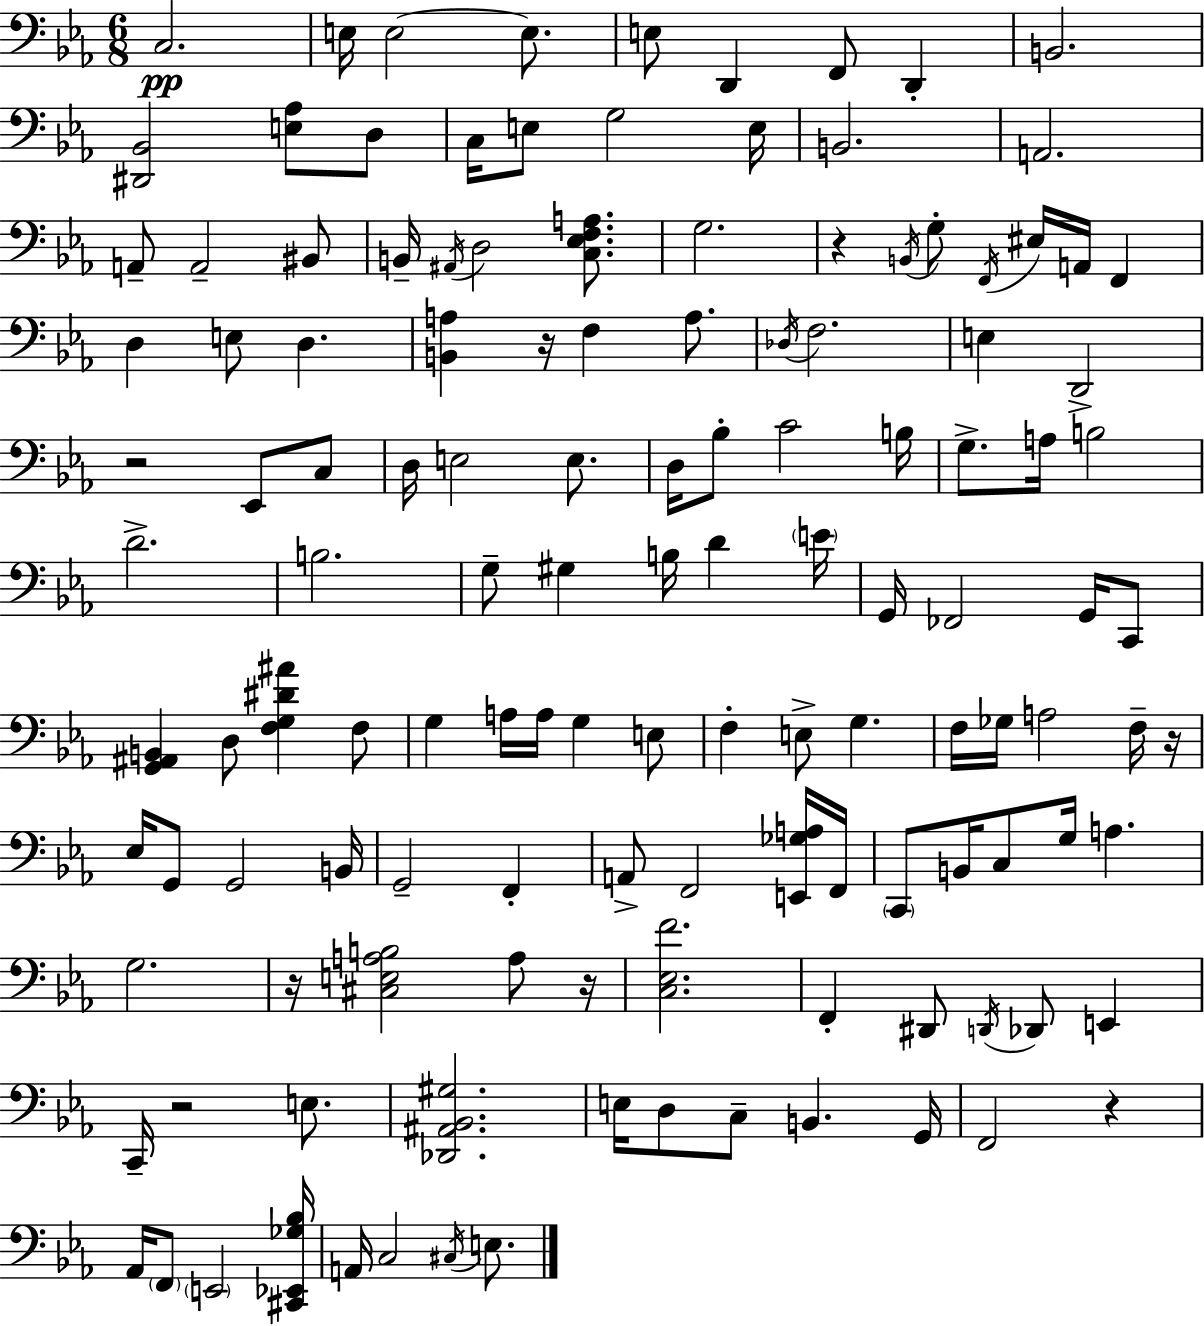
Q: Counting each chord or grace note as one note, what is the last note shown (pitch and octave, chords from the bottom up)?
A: E3